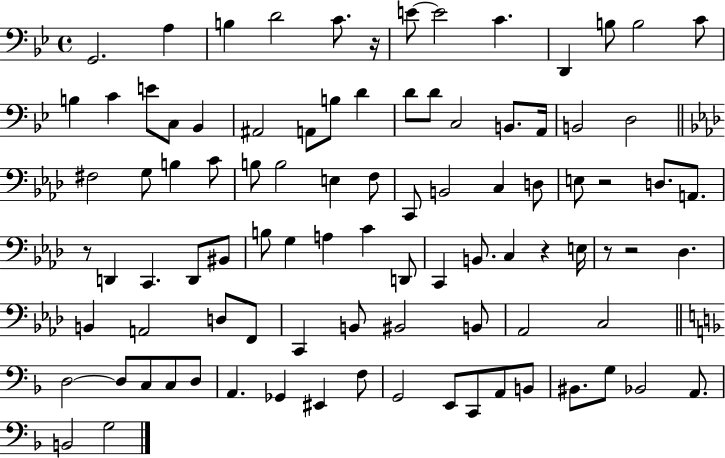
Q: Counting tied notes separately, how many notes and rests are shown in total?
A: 93